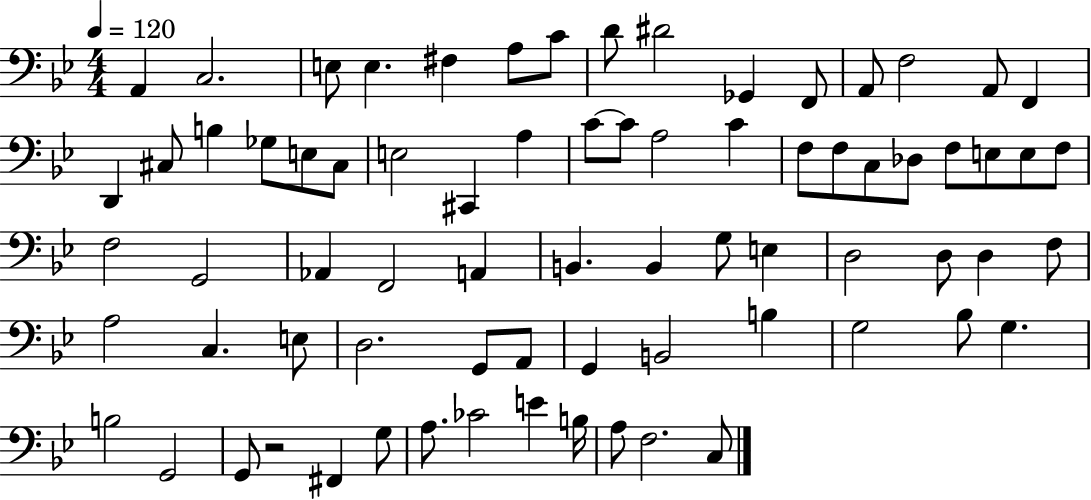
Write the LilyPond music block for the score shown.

{
  \clef bass
  \numericTimeSignature
  \time 4/4
  \key bes \major
  \tempo 4 = 120
  a,4 c2. | e8 e4. fis4 a8 c'8 | d'8 dis'2 ges,4 f,8 | a,8 f2 a,8 f,4 | \break d,4 cis8 b4 ges8 e8 cis8 | e2 cis,4 a4 | c'8~ c'8 a2 c'4 | f8 f8 c8 des8 f8 e8 e8 f8 | \break f2 g,2 | aes,4 f,2 a,4 | b,4. b,4 g8 e4 | d2 d8 d4 f8 | \break a2 c4. e8 | d2. g,8 a,8 | g,4 b,2 b4 | g2 bes8 g4. | \break b2 g,2 | g,8 r2 fis,4 g8 | a8. ces'2 e'4 b16 | a8 f2. c8 | \break \bar "|."
}